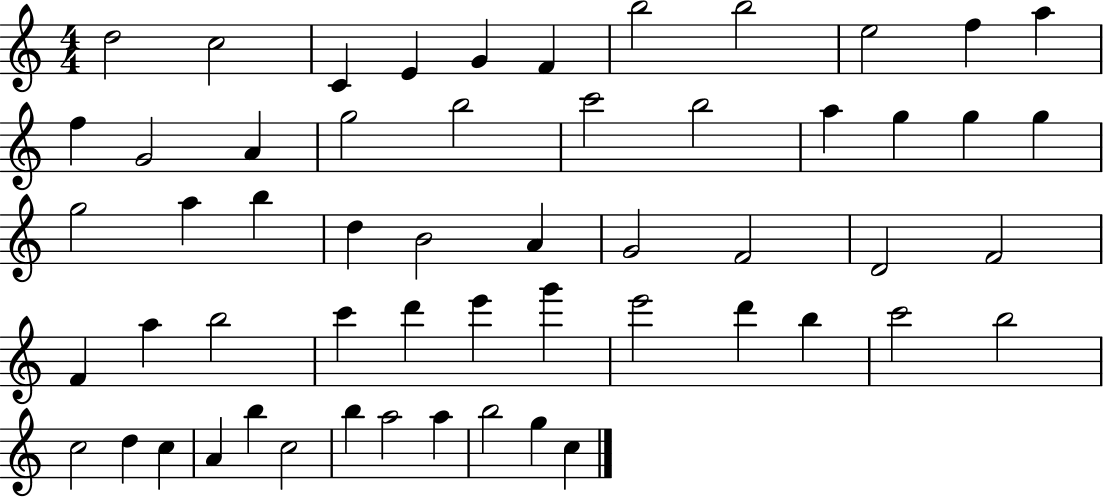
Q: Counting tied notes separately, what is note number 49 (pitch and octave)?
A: B5